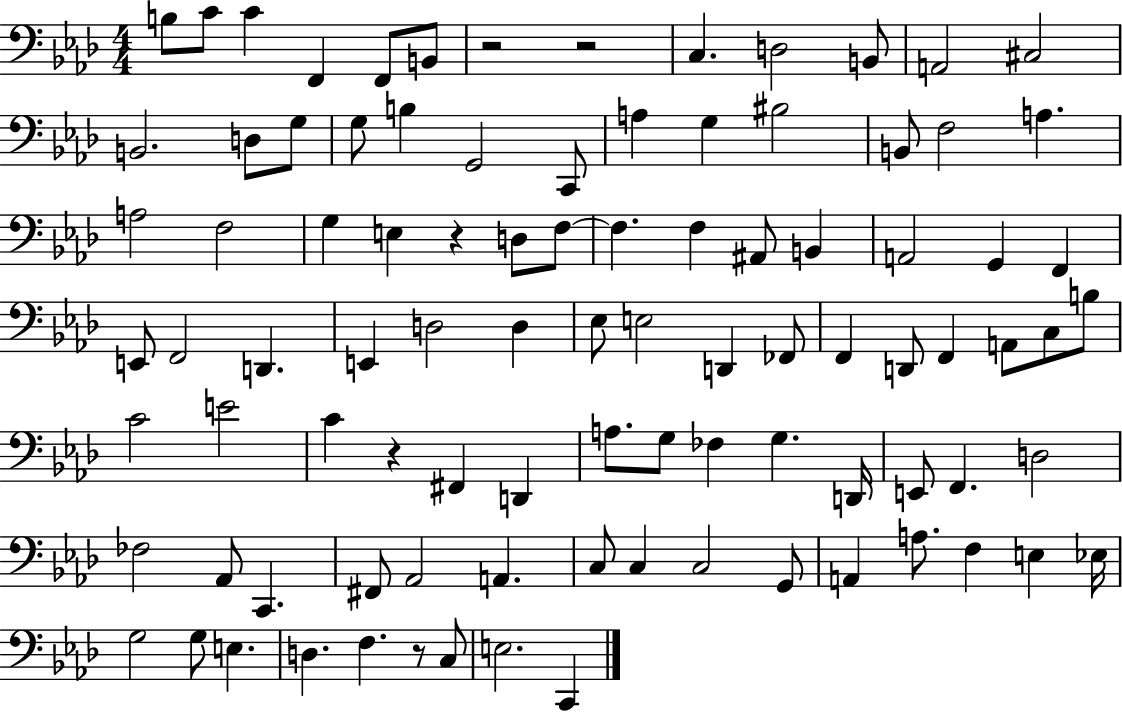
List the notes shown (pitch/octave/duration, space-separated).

B3/e C4/e C4/q F2/q F2/e B2/e R/h R/h C3/q. D3/h B2/e A2/h C#3/h B2/h. D3/e G3/e G3/e B3/q G2/h C2/e A3/q G3/q B#3/h B2/e F3/h A3/q. A3/h F3/h G3/q E3/q R/q D3/e F3/e F3/q. F3/q A#2/e B2/q A2/h G2/q F2/q E2/e F2/h D2/q. E2/q D3/h D3/q Eb3/e E3/h D2/q Fb2/e F2/q D2/e F2/q A2/e C3/e B3/e C4/h E4/h C4/q R/q F#2/q D2/q A3/e. G3/e Fb3/q G3/q. D2/s E2/e F2/q. D3/h Fb3/h Ab2/e C2/q. F#2/e Ab2/h A2/q. C3/e C3/q C3/h G2/e A2/q A3/e. F3/q E3/q Eb3/s G3/h G3/e E3/q. D3/q. F3/q. R/e C3/e E3/h. C2/q